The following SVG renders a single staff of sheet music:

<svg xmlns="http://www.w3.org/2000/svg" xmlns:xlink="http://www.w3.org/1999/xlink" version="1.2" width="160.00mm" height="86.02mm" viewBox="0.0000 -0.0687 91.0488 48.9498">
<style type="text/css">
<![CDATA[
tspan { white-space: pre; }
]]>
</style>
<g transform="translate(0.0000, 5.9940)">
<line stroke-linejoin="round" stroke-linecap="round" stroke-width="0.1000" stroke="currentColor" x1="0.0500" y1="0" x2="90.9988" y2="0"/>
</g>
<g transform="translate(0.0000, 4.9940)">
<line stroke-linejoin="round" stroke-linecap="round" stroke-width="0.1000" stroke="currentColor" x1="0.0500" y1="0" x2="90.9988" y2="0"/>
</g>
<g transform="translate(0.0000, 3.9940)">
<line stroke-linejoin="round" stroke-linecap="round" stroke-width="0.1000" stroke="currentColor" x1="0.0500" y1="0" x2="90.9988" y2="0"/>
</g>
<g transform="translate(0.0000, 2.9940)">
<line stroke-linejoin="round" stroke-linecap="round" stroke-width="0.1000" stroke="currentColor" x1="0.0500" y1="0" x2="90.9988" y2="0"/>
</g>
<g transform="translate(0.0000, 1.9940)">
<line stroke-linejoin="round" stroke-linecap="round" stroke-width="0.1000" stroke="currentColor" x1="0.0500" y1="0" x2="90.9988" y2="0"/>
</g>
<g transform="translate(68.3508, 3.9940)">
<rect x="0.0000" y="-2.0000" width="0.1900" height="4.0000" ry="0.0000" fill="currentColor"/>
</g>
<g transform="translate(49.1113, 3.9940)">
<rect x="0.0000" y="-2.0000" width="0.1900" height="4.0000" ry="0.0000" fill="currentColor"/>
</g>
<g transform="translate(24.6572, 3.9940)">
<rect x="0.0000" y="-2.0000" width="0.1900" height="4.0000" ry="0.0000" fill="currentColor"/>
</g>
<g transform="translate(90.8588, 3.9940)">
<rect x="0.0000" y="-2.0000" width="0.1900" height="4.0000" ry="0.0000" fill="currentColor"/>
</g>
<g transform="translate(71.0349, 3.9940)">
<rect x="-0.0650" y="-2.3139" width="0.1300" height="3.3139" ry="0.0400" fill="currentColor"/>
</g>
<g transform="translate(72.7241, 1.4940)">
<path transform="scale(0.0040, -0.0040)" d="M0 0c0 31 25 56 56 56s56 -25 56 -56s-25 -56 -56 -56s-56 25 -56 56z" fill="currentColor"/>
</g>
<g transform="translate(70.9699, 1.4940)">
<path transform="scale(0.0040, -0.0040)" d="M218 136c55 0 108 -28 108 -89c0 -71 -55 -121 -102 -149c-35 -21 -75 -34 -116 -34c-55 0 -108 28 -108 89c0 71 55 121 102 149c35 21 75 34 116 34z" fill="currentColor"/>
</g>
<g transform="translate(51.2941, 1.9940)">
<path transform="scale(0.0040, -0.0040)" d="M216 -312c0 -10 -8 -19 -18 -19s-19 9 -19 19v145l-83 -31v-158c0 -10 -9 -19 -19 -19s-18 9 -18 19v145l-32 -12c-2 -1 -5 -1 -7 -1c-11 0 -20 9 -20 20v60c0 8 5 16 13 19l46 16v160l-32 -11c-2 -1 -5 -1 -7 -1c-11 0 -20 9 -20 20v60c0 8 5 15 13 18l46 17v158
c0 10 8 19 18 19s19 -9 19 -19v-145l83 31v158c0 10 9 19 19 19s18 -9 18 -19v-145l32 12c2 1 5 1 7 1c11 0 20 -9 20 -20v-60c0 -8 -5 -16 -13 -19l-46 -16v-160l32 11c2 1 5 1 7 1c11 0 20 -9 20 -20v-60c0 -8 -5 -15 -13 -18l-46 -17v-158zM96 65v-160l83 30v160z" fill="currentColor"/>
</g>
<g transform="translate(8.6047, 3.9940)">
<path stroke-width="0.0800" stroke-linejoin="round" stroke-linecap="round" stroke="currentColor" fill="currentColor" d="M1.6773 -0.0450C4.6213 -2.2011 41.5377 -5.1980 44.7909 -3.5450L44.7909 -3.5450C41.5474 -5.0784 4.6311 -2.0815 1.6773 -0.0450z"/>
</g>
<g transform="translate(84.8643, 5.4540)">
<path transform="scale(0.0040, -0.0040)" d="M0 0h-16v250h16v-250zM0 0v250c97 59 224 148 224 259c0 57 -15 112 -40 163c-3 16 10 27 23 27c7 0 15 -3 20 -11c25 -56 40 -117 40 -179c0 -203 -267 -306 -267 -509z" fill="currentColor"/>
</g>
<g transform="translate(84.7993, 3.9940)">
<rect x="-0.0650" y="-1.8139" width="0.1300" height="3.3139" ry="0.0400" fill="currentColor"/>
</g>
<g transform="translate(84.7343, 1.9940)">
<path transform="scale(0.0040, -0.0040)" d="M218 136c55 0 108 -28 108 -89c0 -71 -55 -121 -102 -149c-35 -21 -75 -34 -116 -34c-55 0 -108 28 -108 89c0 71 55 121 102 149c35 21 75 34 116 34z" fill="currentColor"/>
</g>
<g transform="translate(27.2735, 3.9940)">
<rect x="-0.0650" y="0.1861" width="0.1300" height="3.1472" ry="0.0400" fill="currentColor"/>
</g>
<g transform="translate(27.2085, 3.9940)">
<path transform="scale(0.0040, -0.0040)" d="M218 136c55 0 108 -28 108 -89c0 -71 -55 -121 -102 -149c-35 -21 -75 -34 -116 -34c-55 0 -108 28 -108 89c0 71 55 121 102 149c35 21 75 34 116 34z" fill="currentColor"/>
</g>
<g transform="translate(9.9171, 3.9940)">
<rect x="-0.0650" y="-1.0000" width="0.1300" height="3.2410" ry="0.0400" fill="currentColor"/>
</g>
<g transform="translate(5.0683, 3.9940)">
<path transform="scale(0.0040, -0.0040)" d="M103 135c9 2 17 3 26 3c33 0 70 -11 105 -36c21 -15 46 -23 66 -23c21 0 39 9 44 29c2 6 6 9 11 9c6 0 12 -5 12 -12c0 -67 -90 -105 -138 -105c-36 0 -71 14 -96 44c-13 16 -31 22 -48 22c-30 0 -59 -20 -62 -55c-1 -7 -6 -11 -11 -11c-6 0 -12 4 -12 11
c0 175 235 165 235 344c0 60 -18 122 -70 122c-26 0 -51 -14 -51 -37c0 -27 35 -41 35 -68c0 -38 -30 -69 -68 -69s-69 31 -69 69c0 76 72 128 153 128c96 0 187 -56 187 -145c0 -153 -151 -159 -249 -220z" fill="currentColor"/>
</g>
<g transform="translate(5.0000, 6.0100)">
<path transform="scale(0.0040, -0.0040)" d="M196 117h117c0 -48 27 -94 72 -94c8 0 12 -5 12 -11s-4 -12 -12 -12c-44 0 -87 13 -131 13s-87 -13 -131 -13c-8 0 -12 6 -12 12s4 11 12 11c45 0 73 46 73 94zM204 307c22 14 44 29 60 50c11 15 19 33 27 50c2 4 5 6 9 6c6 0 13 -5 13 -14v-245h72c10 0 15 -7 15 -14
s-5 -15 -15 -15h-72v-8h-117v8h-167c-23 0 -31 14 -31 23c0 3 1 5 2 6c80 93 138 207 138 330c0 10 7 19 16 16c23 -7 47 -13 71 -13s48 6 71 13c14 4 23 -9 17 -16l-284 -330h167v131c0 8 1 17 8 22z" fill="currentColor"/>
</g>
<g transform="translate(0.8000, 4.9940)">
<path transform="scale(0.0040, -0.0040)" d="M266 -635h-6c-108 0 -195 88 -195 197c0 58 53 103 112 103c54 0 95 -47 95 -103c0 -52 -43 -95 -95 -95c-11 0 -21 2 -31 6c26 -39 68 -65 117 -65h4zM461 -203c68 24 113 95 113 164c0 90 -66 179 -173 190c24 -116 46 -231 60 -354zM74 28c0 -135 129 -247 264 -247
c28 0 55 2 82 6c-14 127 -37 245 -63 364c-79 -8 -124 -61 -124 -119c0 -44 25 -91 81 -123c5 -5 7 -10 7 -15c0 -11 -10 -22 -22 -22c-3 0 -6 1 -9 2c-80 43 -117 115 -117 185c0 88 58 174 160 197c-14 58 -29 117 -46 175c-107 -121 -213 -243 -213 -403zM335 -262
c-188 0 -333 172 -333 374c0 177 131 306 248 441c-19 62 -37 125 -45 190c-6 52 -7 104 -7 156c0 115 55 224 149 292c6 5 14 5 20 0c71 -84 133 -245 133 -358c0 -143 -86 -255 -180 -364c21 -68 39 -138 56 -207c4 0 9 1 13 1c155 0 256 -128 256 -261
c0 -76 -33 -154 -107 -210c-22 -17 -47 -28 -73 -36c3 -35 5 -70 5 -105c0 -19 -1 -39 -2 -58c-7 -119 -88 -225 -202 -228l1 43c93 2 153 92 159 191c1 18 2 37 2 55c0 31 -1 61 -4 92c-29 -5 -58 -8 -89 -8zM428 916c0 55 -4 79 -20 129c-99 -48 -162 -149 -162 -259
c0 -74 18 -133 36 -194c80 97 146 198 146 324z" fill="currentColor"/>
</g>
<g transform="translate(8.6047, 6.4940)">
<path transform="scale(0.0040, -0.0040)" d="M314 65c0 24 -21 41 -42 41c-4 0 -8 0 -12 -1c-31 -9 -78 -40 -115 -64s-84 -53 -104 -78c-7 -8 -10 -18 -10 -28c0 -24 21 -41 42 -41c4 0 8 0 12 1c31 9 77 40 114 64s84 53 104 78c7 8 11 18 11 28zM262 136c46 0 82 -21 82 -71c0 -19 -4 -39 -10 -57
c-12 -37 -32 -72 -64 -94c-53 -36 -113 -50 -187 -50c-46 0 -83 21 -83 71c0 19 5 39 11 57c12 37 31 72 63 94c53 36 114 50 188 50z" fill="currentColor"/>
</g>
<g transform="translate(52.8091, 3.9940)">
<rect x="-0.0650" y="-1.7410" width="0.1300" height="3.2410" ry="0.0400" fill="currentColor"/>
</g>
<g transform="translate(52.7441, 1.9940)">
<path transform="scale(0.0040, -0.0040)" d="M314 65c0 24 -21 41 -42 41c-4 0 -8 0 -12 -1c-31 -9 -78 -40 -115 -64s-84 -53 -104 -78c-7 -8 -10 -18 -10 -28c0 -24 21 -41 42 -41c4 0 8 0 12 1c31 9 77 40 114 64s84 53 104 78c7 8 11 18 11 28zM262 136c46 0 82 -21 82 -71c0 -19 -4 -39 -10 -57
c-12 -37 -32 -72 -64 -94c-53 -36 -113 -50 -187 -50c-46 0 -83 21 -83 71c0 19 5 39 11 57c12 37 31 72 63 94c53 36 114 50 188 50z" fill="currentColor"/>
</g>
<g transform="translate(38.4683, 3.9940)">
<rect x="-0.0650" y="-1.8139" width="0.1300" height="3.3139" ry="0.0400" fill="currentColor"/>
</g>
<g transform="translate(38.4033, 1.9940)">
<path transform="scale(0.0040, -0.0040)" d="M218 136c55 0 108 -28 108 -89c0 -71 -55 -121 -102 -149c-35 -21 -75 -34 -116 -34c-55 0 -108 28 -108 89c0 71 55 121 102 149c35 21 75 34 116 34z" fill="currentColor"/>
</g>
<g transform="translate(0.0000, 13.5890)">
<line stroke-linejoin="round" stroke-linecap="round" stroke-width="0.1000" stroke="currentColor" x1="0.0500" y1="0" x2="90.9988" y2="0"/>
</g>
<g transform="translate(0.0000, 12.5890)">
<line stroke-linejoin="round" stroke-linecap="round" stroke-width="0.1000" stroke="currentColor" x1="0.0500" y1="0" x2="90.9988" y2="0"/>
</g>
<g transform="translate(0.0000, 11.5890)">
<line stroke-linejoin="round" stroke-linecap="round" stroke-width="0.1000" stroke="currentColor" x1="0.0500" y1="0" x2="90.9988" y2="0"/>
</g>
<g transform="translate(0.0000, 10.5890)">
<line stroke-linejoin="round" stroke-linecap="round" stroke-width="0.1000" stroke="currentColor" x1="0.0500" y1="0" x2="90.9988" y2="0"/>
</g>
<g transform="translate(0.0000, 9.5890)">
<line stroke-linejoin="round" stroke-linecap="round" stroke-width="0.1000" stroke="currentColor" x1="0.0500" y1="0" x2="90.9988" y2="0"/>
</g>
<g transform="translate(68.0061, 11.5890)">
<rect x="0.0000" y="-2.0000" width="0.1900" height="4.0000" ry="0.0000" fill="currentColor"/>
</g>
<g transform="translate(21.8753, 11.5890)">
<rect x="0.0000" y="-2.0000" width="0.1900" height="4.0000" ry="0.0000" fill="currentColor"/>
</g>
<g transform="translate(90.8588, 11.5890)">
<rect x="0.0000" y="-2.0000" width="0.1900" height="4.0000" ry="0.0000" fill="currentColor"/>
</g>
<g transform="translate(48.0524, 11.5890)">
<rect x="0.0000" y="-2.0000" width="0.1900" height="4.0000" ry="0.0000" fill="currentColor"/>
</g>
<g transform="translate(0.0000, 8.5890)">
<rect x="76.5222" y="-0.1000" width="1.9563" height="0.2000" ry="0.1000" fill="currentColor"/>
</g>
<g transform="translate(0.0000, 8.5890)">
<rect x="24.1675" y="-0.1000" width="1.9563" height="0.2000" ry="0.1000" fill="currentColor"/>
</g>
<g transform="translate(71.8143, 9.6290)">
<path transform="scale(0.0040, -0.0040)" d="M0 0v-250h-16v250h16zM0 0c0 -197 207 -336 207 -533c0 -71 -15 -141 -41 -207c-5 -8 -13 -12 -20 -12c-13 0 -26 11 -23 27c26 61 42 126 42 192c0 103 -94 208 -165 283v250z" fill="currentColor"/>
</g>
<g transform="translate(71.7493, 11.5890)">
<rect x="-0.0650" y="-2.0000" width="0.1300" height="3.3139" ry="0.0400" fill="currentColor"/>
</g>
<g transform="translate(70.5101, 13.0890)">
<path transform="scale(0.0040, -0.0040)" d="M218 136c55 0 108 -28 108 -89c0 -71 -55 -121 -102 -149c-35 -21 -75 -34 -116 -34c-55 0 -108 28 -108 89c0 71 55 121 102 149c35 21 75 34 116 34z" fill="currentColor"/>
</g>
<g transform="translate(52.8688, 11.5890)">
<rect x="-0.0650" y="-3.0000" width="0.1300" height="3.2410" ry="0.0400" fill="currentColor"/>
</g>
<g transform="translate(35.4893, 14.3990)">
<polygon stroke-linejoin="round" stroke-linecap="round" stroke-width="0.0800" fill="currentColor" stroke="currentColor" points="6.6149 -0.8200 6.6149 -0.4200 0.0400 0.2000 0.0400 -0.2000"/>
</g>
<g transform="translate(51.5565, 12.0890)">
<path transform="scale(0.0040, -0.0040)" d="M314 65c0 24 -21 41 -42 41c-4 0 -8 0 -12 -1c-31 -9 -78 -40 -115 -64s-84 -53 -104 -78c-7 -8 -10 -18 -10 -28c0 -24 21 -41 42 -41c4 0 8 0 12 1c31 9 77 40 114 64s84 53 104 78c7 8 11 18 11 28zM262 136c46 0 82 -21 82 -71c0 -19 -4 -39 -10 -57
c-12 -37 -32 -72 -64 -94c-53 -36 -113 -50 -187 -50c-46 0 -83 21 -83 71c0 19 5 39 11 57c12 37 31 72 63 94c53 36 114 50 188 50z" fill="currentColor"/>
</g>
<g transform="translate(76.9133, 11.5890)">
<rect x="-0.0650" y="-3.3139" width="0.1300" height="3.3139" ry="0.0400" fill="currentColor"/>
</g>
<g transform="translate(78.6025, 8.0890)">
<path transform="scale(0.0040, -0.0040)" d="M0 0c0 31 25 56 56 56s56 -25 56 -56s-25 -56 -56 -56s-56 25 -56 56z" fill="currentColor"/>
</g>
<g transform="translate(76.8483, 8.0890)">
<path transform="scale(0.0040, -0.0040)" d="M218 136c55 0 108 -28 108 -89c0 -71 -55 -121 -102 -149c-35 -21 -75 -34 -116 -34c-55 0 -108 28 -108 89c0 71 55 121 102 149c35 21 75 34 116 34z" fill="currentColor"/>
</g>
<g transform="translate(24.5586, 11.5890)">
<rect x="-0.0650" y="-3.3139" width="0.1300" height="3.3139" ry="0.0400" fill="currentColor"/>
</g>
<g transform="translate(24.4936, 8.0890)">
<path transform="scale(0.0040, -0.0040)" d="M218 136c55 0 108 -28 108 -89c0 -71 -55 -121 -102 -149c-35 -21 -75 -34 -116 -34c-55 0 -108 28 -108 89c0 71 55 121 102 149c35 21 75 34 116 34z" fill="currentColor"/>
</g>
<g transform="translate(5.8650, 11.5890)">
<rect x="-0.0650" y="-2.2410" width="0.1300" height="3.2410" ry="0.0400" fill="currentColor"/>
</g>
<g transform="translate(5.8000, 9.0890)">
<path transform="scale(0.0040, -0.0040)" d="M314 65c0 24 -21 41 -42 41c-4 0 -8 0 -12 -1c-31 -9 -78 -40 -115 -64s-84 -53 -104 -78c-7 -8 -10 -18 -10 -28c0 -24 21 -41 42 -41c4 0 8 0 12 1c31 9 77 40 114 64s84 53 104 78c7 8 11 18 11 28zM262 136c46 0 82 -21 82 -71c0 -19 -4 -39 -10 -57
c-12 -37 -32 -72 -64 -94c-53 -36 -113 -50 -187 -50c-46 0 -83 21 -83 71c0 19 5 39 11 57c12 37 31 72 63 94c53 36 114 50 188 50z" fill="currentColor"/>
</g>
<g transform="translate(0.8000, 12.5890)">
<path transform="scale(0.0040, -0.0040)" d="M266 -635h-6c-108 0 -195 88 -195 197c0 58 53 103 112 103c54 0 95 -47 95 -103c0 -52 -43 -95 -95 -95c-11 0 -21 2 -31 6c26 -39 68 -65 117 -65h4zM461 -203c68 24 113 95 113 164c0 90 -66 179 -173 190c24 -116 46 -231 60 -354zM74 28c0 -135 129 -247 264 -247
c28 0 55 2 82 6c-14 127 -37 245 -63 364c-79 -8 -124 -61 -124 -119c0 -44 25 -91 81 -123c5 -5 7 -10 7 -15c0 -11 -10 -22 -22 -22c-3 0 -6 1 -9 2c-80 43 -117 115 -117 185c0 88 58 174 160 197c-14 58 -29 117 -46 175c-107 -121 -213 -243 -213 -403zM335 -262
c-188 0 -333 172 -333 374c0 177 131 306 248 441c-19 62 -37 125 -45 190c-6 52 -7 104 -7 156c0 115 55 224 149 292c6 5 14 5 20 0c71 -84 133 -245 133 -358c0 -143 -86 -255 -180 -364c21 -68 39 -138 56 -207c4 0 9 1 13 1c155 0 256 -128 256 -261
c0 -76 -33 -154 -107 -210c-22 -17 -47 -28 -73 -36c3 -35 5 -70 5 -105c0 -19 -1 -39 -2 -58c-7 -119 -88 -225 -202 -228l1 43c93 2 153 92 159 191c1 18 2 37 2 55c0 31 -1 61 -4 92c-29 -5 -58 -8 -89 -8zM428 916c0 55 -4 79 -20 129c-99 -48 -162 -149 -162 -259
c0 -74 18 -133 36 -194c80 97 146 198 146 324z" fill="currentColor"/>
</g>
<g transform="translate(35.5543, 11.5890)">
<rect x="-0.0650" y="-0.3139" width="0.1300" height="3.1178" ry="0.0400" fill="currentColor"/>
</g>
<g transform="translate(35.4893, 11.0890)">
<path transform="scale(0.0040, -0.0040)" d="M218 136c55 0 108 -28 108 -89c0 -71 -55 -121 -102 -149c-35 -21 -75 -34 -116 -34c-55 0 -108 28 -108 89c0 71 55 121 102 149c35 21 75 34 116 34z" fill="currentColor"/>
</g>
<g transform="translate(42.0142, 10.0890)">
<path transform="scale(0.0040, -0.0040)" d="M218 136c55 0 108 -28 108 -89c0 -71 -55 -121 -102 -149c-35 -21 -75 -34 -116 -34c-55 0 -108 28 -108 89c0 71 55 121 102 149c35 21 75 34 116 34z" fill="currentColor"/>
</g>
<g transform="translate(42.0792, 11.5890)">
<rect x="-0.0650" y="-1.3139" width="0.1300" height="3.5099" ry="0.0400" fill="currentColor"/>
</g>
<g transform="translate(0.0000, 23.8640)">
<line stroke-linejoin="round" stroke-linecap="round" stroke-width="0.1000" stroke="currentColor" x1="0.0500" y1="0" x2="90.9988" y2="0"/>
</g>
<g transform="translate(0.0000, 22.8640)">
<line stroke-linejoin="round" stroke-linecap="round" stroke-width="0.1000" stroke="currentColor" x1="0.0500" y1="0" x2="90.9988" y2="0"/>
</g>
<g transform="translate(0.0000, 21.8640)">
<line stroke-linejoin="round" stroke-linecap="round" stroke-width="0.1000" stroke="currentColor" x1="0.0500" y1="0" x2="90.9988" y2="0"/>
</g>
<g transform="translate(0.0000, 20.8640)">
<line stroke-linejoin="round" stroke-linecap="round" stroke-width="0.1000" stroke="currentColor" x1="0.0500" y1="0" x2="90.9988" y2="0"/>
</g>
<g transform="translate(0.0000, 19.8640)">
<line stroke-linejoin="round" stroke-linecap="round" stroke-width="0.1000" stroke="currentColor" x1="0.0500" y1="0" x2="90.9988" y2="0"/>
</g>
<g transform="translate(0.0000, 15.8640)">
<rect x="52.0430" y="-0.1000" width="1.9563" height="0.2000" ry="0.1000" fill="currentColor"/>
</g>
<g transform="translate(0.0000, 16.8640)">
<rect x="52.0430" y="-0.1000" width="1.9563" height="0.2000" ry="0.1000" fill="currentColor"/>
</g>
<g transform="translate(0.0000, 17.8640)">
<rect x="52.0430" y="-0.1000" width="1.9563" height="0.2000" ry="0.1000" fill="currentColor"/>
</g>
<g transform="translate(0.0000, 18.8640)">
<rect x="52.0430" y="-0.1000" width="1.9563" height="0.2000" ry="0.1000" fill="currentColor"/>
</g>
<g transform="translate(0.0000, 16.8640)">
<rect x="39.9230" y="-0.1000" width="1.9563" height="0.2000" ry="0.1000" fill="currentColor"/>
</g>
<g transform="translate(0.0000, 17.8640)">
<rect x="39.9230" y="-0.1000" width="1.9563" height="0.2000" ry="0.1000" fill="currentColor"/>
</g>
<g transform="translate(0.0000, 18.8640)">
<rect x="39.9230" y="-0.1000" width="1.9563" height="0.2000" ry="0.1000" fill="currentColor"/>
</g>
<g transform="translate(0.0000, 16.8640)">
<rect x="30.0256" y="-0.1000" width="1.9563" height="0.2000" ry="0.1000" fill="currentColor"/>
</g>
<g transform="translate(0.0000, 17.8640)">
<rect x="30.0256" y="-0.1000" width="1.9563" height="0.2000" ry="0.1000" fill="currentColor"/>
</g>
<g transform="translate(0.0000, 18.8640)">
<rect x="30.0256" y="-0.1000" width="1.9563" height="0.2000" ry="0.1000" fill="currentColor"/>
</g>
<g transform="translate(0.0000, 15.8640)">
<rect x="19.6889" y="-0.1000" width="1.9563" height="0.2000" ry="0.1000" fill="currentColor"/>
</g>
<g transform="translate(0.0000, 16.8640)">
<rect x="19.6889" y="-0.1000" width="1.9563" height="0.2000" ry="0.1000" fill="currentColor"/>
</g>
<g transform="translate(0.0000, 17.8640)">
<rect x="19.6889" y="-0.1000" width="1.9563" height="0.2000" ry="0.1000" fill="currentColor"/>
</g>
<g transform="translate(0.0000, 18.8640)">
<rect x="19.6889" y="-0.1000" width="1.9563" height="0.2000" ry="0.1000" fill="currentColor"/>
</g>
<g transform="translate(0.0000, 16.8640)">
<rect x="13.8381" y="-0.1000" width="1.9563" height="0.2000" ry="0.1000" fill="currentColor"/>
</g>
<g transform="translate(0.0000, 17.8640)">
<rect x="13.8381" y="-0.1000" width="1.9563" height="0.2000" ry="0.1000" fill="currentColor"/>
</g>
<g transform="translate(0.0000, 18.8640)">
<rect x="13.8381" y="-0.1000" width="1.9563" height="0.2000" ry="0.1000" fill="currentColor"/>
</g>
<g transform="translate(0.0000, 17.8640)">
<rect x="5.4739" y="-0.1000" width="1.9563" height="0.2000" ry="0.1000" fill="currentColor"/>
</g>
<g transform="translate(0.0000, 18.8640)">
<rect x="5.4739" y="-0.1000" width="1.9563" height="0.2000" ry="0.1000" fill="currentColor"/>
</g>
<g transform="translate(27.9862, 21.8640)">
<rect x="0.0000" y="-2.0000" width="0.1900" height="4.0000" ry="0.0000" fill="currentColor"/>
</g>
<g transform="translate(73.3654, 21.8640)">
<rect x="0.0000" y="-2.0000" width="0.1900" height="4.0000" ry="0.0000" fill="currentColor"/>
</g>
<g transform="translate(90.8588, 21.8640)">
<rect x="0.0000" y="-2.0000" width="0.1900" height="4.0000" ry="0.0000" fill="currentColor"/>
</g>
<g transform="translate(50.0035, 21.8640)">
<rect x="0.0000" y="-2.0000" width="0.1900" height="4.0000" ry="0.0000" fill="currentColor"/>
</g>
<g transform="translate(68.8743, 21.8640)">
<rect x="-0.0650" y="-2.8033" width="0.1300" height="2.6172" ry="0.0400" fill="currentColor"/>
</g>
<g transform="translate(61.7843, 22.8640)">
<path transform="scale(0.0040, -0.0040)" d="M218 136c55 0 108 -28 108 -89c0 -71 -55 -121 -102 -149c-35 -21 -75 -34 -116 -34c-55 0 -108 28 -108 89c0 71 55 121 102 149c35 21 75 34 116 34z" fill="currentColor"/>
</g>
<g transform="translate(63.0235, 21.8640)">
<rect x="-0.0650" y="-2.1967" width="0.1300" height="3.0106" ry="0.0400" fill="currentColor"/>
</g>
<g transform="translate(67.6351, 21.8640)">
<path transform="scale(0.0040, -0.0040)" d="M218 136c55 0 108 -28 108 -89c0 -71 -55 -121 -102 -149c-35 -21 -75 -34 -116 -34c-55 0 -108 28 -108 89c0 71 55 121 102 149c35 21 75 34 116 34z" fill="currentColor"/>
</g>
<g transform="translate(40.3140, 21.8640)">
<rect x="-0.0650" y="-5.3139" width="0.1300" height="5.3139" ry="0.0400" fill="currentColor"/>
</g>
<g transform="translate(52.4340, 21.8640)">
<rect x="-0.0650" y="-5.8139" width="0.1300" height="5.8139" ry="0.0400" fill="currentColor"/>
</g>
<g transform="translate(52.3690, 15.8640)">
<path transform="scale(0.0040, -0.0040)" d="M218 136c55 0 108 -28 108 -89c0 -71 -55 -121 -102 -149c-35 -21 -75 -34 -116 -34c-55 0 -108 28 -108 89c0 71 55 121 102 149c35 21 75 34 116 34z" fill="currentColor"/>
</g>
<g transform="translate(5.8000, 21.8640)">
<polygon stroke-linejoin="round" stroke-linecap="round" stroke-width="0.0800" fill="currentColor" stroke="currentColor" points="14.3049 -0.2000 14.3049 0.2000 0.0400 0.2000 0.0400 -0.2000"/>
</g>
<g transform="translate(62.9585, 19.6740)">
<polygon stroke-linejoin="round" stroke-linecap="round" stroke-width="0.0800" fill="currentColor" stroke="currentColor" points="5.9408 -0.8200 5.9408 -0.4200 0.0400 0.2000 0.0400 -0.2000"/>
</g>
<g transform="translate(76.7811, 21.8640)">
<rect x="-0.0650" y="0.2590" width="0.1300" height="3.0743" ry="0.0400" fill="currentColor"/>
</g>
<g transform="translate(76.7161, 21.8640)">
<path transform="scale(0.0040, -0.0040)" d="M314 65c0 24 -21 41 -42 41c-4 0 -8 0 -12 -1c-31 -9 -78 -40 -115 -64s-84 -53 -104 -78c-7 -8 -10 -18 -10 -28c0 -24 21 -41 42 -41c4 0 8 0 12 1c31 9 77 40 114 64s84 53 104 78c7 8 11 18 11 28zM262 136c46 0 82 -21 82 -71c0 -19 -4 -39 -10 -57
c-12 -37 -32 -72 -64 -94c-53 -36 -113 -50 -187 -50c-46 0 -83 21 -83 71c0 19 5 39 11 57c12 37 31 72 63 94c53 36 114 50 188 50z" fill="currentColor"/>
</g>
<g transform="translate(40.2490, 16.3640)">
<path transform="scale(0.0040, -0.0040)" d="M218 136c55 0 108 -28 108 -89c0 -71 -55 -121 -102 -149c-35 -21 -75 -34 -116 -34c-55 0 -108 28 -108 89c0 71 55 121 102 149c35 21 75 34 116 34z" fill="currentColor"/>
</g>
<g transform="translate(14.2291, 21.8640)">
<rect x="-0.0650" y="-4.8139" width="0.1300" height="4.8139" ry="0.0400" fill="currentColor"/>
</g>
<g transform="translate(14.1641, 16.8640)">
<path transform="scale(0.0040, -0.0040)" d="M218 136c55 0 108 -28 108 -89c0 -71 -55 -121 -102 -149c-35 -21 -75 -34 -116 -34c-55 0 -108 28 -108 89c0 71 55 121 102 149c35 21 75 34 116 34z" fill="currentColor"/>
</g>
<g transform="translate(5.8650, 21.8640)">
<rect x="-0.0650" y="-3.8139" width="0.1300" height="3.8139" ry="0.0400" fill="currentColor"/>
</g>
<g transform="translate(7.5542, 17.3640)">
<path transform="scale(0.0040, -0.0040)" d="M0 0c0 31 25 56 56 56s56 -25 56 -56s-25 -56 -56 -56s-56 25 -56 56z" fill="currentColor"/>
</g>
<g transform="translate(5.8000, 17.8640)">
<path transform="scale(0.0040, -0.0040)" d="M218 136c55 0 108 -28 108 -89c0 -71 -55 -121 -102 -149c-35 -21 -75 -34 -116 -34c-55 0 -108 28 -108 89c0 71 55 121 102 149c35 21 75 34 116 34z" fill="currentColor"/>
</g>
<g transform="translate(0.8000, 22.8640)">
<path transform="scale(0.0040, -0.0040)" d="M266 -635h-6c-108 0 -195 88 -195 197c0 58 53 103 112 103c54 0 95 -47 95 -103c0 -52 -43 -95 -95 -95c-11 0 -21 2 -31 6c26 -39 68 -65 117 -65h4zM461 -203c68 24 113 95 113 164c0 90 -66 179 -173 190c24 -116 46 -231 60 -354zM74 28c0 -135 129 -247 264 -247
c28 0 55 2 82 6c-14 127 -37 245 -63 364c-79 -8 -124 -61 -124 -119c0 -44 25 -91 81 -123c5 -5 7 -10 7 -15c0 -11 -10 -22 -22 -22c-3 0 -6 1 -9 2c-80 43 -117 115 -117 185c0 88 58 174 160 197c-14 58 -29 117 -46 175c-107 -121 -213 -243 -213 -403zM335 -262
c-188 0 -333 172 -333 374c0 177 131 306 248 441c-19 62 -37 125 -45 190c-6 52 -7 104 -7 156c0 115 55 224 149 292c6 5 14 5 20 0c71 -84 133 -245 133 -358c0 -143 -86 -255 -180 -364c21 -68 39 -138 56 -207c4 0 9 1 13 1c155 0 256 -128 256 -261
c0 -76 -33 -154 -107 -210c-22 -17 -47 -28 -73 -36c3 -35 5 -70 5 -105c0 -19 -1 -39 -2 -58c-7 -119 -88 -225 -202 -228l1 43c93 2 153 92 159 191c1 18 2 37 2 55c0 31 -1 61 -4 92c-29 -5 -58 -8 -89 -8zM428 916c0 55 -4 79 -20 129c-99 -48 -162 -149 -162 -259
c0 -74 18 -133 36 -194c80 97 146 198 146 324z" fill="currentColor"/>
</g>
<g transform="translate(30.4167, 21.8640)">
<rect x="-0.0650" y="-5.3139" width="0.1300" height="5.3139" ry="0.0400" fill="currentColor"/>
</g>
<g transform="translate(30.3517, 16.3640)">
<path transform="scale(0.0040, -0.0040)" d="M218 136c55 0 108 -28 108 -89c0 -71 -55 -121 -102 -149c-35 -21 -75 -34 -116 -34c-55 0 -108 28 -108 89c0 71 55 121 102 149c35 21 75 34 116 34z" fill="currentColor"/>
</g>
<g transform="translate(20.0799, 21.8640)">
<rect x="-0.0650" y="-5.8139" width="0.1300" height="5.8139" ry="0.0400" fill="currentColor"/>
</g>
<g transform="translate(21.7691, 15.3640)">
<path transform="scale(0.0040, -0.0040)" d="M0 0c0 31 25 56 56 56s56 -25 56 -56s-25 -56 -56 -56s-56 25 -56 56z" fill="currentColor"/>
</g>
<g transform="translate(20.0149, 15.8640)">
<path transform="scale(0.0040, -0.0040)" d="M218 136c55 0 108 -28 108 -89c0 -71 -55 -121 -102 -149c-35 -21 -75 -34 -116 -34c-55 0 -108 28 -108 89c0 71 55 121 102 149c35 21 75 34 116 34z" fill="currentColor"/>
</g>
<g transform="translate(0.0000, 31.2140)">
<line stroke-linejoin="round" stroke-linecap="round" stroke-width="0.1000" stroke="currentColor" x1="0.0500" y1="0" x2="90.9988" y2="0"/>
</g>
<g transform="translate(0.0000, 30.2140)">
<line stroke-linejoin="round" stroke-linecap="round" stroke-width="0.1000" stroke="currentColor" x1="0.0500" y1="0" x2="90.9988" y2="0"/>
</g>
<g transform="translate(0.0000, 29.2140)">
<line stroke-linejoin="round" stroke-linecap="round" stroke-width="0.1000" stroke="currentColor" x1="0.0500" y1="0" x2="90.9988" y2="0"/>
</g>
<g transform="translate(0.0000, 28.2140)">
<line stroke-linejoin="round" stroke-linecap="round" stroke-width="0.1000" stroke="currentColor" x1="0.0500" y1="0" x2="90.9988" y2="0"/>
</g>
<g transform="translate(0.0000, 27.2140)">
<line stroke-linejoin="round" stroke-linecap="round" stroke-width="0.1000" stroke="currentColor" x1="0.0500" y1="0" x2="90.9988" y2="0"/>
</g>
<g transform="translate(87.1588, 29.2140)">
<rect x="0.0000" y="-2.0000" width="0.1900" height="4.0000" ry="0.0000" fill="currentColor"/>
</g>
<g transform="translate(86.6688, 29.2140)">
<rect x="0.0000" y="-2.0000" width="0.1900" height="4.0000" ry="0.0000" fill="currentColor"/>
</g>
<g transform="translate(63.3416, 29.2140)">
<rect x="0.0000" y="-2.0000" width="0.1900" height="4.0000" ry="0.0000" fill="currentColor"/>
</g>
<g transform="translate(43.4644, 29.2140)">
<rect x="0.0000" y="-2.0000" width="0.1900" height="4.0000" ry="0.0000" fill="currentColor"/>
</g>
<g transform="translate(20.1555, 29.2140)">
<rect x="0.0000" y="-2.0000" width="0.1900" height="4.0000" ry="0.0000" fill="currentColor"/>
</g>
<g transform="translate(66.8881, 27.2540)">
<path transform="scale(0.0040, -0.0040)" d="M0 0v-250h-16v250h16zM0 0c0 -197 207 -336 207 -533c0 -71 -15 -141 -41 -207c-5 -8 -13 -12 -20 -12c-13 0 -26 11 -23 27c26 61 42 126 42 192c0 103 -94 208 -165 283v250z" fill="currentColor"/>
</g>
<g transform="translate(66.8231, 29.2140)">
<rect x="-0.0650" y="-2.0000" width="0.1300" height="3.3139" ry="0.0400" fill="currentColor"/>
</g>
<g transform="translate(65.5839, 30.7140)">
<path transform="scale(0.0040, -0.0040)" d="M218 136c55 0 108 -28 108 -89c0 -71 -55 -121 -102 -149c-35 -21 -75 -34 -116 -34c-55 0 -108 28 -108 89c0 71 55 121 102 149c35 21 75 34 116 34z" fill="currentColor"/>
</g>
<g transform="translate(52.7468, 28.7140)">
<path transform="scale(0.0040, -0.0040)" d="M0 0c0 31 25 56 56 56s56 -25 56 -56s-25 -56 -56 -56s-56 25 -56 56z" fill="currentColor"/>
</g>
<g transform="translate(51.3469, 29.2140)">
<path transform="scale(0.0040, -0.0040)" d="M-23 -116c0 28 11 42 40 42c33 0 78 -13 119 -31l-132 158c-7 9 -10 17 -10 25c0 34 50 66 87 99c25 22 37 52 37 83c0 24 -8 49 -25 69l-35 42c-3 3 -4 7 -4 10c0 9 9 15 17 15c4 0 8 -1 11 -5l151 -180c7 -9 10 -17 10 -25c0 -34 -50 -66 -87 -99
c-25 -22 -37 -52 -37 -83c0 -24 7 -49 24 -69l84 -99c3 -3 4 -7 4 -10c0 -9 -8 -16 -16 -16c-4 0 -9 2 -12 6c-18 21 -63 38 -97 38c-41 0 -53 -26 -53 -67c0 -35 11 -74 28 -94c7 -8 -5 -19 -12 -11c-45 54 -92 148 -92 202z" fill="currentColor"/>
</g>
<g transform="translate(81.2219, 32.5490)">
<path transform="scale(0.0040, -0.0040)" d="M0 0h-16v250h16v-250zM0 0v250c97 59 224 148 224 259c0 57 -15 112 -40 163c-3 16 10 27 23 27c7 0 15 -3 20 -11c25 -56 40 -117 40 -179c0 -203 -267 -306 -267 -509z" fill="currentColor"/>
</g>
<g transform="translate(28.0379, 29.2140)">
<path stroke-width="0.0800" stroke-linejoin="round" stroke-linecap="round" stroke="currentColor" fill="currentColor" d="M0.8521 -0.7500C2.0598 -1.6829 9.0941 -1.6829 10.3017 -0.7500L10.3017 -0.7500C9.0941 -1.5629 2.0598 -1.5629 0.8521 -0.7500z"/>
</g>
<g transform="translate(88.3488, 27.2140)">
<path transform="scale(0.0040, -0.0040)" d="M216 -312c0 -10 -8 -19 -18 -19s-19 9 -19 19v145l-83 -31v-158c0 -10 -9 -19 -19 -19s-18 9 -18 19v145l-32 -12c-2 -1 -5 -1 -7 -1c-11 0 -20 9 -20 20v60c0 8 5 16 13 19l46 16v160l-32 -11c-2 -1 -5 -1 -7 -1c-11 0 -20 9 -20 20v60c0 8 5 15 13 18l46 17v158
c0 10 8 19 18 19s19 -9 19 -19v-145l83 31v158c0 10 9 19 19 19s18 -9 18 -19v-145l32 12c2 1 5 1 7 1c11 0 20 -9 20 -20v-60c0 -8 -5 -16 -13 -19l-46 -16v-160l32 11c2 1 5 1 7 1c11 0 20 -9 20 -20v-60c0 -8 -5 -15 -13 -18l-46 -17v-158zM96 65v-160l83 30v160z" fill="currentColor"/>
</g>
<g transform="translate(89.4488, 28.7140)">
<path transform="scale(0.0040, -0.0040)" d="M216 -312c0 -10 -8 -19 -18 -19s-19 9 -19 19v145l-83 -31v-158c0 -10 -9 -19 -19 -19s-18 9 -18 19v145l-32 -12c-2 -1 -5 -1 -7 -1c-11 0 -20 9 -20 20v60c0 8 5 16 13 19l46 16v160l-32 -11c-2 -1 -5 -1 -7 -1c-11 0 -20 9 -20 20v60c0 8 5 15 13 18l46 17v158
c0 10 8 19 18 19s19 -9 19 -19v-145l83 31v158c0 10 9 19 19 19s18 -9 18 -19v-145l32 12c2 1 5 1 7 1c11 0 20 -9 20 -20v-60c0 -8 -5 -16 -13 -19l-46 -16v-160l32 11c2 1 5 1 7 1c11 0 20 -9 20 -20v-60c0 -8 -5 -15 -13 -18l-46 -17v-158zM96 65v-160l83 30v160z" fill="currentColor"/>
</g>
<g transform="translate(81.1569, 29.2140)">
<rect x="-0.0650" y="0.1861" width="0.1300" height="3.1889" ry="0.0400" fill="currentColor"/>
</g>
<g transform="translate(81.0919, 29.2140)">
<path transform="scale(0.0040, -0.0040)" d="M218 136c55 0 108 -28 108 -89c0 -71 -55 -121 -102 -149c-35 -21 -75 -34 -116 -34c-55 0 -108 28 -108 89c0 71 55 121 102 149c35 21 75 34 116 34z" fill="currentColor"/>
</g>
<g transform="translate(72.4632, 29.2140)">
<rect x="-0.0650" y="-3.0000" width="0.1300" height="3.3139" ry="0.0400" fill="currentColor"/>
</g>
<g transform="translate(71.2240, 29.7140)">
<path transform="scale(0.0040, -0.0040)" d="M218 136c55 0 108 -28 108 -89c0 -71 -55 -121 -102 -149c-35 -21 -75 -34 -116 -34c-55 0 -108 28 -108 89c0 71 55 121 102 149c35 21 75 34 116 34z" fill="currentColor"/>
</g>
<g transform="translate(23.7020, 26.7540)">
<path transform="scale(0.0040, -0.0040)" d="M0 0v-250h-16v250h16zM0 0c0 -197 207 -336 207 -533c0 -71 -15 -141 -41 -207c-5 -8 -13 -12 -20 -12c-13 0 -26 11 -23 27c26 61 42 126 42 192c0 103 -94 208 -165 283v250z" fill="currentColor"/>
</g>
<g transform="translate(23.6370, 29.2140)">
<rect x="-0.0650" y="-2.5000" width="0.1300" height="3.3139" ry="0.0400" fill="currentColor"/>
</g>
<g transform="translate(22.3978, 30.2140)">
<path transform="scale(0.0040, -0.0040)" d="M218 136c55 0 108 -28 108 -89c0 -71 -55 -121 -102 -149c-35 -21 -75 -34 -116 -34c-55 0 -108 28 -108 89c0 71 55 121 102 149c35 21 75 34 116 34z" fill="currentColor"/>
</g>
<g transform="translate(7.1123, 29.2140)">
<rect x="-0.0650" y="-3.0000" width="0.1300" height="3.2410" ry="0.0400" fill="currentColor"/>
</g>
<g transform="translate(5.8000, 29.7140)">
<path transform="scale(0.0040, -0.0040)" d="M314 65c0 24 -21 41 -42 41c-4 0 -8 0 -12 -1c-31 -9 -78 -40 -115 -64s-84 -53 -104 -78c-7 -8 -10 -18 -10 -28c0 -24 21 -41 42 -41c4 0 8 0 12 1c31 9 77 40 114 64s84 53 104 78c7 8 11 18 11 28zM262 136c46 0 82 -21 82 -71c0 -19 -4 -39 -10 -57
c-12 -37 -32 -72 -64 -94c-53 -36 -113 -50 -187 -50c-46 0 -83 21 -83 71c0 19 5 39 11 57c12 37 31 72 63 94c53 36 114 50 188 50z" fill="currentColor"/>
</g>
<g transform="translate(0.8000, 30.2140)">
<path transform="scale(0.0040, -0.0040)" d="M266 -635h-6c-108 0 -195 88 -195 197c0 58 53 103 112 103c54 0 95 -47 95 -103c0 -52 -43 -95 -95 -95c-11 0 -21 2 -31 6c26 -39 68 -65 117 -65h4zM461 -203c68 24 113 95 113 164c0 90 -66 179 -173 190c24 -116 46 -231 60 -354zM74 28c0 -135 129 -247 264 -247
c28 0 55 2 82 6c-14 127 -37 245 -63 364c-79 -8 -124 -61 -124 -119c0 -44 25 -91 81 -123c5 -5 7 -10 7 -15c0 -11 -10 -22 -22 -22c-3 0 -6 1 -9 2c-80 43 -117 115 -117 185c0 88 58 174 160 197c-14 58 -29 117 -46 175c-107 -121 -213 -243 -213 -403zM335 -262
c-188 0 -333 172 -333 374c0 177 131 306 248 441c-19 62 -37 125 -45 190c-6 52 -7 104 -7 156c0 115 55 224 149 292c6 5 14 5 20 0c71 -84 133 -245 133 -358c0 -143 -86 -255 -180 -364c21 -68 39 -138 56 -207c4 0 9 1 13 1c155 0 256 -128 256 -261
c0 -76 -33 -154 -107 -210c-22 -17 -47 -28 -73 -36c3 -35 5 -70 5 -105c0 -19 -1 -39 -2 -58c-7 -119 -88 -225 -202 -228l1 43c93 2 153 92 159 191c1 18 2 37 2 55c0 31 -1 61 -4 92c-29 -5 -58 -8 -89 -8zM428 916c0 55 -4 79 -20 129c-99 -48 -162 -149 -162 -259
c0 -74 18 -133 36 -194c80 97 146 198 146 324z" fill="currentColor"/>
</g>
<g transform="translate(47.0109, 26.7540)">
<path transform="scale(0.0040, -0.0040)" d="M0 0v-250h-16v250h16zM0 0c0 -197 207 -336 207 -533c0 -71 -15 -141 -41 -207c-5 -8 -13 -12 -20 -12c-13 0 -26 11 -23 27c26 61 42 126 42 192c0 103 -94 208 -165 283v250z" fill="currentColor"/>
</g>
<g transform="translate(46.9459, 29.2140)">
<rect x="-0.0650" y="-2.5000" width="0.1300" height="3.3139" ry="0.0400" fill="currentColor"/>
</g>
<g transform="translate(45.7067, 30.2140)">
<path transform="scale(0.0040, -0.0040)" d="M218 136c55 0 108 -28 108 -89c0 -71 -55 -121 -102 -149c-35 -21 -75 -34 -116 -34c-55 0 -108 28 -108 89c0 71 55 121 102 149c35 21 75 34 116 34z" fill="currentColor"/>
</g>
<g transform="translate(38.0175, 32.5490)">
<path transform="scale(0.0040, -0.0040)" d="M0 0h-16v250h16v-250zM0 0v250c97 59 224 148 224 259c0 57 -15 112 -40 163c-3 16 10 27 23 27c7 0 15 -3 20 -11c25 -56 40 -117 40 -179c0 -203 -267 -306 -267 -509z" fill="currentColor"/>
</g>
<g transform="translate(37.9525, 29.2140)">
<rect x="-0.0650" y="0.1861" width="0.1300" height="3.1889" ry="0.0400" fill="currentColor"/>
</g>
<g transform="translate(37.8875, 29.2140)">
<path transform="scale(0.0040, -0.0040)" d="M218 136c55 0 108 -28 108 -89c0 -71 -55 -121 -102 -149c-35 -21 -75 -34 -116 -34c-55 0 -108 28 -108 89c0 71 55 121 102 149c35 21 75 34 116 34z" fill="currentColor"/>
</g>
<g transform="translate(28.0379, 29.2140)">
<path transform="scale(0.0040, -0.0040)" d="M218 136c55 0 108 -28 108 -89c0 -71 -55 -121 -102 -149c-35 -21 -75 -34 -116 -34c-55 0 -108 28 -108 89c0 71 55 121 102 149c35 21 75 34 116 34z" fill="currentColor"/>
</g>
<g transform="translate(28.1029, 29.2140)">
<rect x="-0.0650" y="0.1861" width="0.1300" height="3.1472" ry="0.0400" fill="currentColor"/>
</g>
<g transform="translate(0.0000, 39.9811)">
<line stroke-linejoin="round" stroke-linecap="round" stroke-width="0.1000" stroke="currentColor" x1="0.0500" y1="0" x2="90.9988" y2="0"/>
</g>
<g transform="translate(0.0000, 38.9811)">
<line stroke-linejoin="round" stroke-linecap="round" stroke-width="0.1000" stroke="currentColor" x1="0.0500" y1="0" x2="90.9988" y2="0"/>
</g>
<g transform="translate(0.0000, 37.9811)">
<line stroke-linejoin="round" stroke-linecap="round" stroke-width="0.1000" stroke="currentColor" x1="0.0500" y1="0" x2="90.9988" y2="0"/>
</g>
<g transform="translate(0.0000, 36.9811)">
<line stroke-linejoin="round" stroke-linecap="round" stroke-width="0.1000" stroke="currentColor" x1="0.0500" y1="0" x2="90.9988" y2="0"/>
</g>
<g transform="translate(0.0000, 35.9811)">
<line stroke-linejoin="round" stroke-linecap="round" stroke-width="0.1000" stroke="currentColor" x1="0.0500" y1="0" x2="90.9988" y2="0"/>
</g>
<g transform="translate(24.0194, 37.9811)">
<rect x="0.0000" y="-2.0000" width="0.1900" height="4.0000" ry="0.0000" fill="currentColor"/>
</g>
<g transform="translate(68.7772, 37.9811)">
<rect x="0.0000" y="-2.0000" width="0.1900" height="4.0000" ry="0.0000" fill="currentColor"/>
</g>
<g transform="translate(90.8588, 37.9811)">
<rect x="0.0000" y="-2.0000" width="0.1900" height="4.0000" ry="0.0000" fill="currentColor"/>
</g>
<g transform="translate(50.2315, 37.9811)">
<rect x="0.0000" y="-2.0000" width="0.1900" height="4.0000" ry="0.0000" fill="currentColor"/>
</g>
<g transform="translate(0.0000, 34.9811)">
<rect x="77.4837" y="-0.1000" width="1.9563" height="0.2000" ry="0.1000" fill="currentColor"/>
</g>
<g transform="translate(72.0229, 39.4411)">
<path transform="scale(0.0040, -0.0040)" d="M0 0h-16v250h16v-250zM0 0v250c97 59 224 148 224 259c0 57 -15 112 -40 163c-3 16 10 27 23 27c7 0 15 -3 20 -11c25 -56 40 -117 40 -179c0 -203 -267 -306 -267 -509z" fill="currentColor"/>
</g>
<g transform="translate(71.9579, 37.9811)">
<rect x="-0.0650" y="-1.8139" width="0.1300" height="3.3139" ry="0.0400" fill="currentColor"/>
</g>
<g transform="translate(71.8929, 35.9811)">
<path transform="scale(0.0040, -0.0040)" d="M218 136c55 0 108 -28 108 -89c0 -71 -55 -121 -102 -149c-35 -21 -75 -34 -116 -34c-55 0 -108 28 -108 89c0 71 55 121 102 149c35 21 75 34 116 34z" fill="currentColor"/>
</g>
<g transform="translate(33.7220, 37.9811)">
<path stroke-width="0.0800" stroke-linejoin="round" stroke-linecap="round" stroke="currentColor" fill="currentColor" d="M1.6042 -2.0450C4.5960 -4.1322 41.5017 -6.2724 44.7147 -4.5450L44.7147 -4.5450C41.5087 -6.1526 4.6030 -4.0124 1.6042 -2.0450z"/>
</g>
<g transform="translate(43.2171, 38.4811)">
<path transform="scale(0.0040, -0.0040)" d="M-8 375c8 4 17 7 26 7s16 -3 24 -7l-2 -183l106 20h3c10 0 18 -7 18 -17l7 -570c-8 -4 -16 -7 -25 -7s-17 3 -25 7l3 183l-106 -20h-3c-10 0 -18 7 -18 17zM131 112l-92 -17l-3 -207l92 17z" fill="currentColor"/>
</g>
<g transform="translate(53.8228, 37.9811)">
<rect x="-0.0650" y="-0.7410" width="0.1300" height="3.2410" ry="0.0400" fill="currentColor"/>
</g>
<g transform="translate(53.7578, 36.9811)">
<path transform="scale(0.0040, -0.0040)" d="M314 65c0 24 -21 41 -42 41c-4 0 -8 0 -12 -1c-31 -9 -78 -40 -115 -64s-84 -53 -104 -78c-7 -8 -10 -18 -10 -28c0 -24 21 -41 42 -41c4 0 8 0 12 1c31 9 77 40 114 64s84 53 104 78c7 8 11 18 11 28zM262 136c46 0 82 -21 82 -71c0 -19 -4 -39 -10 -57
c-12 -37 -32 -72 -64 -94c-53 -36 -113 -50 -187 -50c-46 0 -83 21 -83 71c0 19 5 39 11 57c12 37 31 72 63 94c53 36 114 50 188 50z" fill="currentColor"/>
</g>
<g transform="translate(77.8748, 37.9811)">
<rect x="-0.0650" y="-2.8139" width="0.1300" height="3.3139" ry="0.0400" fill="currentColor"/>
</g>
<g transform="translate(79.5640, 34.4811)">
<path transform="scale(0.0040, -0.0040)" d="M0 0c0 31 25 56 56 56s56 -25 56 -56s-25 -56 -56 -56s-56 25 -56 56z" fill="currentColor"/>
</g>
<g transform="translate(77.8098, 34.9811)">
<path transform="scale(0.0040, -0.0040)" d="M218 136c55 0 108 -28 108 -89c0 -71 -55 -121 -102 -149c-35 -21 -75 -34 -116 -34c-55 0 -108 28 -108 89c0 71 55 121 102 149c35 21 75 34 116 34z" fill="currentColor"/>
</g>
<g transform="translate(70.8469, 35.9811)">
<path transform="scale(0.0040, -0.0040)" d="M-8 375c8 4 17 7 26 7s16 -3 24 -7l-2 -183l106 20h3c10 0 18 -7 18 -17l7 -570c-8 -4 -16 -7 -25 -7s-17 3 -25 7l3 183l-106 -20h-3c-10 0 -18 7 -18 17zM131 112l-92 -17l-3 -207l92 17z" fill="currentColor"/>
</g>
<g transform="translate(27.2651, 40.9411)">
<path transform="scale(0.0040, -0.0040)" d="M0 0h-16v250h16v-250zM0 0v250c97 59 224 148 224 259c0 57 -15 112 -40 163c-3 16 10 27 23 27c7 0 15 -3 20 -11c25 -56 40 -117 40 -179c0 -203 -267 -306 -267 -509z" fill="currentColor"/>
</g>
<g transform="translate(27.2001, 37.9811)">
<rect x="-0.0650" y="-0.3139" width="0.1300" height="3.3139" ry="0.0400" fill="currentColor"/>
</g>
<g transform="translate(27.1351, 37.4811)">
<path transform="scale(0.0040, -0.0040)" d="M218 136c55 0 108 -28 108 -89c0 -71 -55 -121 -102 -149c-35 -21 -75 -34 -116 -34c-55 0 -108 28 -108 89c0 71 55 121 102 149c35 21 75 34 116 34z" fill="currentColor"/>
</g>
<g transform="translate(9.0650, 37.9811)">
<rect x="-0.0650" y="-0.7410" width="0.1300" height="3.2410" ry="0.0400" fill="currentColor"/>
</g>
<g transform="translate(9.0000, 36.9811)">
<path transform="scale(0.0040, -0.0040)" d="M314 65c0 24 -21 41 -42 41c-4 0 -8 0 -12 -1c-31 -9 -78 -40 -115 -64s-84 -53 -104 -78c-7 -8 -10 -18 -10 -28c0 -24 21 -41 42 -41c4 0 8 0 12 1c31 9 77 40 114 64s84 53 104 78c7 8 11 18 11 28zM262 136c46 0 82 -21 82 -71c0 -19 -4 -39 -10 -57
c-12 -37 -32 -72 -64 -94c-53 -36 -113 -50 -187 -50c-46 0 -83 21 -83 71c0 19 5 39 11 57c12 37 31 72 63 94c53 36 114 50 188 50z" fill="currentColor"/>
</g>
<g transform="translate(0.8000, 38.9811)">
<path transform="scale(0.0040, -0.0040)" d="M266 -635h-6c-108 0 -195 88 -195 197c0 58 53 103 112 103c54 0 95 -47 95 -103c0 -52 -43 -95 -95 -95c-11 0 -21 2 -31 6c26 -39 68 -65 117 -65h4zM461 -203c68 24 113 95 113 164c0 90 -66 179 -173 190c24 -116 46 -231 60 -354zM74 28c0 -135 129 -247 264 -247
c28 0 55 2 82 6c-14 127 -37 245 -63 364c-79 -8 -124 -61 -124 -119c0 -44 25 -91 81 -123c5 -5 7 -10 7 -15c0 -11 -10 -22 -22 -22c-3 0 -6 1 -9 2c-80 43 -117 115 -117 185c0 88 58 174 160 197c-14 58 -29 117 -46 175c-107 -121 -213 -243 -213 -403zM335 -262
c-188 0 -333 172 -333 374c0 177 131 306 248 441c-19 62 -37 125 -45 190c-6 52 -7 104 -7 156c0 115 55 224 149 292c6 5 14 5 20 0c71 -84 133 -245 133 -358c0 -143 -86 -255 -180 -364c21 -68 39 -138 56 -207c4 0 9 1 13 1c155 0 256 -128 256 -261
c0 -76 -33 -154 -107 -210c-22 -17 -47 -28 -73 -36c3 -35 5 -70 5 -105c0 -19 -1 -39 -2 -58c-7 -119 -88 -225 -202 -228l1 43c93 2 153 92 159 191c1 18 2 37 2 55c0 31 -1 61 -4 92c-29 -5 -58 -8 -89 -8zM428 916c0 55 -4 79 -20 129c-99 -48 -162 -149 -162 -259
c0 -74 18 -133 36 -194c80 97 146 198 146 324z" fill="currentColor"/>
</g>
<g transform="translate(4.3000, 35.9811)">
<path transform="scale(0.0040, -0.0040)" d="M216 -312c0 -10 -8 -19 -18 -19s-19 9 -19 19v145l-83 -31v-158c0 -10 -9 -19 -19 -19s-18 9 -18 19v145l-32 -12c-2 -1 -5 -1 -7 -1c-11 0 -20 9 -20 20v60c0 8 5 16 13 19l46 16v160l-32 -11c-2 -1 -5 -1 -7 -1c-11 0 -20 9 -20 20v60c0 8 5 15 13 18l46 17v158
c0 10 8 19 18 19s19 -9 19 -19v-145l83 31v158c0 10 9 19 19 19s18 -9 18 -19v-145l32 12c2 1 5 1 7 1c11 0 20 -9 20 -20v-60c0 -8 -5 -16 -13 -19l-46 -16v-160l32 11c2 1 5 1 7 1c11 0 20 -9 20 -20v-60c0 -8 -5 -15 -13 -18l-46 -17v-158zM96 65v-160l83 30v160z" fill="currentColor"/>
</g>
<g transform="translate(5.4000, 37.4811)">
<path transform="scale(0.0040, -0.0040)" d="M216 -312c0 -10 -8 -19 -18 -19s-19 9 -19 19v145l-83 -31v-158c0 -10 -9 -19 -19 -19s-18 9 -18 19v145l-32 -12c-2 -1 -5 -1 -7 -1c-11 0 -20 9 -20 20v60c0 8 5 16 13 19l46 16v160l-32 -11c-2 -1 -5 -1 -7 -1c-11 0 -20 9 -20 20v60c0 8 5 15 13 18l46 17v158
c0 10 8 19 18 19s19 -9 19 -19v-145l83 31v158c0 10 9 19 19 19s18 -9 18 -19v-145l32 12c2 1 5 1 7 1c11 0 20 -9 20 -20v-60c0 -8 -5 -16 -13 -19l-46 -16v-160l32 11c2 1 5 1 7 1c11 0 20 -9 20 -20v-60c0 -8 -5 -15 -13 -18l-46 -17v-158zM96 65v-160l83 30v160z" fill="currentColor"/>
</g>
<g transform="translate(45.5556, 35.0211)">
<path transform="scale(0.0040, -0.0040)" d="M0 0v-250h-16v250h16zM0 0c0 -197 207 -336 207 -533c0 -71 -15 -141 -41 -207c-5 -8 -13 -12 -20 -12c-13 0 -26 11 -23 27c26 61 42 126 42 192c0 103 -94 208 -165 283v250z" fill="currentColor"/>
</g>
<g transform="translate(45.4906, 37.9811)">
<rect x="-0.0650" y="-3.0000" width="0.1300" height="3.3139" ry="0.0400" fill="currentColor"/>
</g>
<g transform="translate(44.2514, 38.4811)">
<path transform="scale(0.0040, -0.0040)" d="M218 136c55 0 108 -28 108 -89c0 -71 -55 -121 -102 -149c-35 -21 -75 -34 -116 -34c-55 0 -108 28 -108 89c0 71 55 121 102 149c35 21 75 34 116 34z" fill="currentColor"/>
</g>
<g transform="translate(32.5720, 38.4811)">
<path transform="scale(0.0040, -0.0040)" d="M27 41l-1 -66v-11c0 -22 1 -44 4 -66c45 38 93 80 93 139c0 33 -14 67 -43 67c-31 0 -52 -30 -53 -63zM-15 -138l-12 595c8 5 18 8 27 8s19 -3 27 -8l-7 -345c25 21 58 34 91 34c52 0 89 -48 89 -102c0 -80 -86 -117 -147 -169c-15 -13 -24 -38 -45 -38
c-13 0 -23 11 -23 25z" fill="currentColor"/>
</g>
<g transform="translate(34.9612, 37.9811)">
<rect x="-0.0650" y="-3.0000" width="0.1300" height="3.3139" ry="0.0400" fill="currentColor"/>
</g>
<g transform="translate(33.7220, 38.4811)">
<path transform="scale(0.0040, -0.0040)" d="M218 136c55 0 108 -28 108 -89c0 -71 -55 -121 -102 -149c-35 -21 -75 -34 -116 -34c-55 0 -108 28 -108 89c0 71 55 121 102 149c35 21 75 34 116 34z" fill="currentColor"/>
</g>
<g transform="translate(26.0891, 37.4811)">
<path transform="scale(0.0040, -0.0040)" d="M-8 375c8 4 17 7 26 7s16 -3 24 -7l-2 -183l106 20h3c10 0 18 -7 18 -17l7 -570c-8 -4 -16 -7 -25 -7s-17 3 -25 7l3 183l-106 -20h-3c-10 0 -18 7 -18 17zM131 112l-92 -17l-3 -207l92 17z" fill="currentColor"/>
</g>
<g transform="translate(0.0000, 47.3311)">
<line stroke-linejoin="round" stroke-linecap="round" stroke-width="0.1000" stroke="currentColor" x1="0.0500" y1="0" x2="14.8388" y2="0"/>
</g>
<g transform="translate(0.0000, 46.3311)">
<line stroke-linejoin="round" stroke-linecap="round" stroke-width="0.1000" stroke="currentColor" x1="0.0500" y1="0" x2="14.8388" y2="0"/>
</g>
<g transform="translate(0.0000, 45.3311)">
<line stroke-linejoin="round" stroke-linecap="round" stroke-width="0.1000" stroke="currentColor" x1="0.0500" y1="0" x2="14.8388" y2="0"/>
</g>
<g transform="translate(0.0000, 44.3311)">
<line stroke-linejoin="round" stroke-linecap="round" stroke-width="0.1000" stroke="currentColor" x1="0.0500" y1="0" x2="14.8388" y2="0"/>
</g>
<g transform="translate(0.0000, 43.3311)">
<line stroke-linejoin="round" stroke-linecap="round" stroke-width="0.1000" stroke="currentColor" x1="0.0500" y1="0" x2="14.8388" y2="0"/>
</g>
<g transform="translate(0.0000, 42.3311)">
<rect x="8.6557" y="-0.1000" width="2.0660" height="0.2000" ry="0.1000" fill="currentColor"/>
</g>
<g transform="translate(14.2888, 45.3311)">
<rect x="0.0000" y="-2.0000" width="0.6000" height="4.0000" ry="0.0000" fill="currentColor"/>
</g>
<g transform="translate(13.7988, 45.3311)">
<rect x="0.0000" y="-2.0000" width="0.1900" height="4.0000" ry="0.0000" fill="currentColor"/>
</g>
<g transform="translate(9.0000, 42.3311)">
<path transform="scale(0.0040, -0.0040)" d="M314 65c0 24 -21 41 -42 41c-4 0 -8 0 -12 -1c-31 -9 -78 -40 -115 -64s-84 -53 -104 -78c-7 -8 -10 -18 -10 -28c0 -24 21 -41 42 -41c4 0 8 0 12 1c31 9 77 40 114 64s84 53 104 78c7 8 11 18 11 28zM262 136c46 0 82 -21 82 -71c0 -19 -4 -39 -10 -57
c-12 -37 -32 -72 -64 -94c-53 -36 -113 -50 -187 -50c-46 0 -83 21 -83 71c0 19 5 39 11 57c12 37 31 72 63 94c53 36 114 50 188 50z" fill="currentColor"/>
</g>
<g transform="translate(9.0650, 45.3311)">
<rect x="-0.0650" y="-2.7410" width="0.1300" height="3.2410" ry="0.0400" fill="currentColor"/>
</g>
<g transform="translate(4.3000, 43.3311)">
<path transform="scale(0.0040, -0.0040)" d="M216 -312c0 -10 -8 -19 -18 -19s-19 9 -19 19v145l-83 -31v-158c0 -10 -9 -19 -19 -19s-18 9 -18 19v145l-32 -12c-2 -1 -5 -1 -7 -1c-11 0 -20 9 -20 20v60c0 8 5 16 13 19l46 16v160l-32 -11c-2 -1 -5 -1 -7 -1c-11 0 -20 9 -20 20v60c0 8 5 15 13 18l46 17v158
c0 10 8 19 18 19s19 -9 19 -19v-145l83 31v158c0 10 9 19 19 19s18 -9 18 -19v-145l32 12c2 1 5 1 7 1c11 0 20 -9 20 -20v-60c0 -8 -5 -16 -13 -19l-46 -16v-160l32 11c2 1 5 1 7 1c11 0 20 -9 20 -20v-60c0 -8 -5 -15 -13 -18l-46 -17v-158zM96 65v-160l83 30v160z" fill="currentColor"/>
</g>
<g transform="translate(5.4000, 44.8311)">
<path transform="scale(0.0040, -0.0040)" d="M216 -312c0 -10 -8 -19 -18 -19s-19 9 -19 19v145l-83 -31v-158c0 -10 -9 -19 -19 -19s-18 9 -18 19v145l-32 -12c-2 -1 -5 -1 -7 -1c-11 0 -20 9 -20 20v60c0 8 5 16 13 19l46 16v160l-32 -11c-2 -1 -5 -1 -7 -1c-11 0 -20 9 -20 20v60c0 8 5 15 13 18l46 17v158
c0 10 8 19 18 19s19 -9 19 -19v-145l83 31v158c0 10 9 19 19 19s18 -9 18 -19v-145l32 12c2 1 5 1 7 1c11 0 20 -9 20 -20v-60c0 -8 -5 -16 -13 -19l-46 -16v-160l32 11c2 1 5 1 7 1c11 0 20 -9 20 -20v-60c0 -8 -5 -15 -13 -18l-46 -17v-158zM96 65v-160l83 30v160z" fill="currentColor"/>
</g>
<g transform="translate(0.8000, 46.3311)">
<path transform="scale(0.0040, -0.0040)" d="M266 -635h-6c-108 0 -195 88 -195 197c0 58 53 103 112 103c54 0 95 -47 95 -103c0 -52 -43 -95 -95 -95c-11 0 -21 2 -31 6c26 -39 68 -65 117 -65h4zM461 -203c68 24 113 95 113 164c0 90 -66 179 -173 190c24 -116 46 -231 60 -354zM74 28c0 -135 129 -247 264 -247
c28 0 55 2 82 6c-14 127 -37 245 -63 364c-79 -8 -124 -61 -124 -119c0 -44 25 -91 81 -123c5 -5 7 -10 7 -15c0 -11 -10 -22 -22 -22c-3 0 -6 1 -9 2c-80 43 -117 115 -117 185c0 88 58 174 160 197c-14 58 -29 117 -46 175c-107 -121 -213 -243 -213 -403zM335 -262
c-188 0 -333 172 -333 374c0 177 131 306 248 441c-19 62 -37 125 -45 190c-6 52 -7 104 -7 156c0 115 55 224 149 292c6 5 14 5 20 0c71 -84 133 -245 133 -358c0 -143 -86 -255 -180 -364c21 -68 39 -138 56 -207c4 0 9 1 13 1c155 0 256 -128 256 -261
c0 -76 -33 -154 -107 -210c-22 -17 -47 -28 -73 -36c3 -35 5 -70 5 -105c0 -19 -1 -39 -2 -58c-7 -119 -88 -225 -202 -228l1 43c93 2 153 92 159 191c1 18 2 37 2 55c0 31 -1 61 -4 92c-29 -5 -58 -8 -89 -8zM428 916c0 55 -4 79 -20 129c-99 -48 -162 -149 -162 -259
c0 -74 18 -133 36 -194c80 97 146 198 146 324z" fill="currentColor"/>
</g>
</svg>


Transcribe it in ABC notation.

X:1
T:
M:2/4
L:1/8
K:C
(D4 | B2 f2 | ^f4) | g3 f |
g4 | b2 c e | A4 | F b3 |
c'3/2 e' g'3/2 | f'2 f'2 | g'2 G B | B4 |
A4 | G B2- B | G z3 | F A2 B ||
K:D
d4 | =c (_A2 =A | d4 | =f a3) |
a4 |]